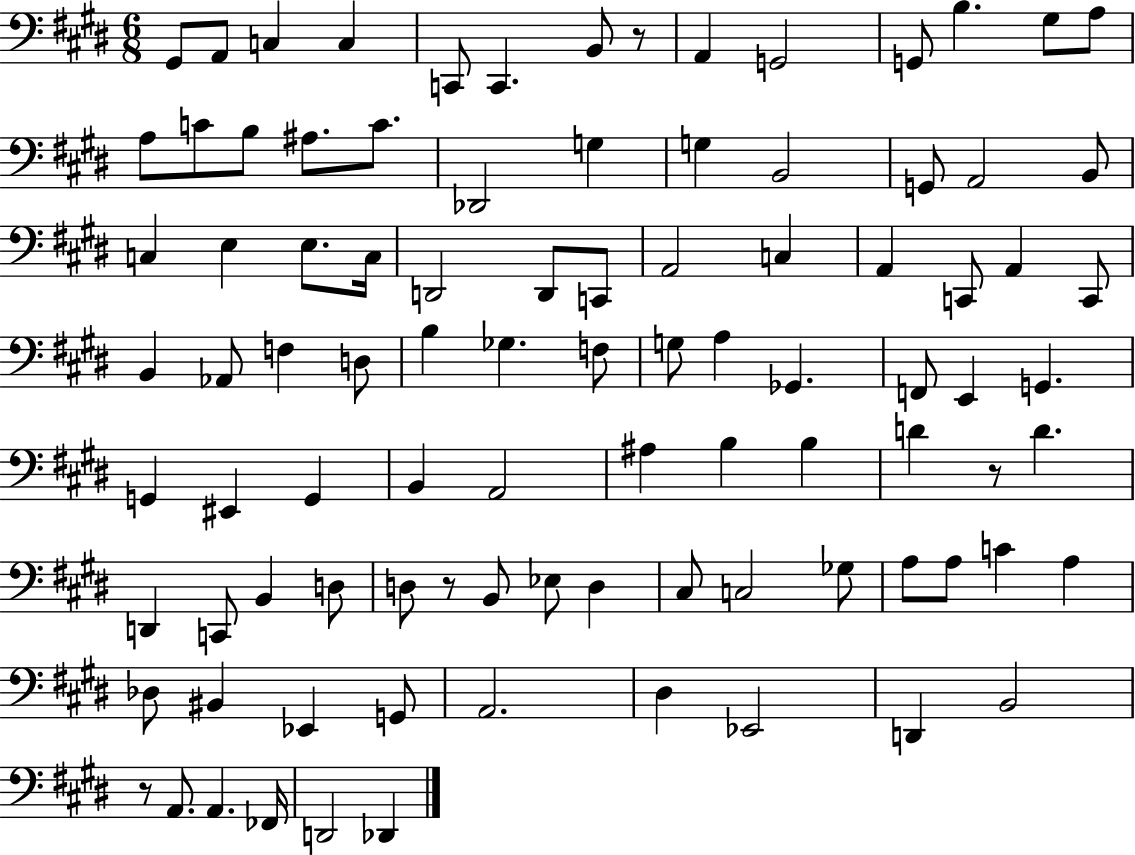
{
  \clef bass
  \numericTimeSignature
  \time 6/8
  \key e \major
  gis,8 a,8 c4 c4 | c,8 c,4. b,8 r8 | a,4 g,2 | g,8 b4. gis8 a8 | \break a8 c'8 b8 ais8. c'8. | des,2 g4 | g4 b,2 | g,8 a,2 b,8 | \break c4 e4 e8. c16 | d,2 d,8 c,8 | a,2 c4 | a,4 c,8 a,4 c,8 | \break b,4 aes,8 f4 d8 | b4 ges4. f8 | g8 a4 ges,4. | f,8 e,4 g,4. | \break g,4 eis,4 g,4 | b,4 a,2 | ais4 b4 b4 | d'4 r8 d'4. | \break d,4 c,8 b,4 d8 | d8 r8 b,8 ees8 d4 | cis8 c2 ges8 | a8 a8 c'4 a4 | \break des8 bis,4 ees,4 g,8 | a,2. | dis4 ees,2 | d,4 b,2 | \break r8 a,8. a,4. fes,16 | d,2 des,4 | \bar "|."
}